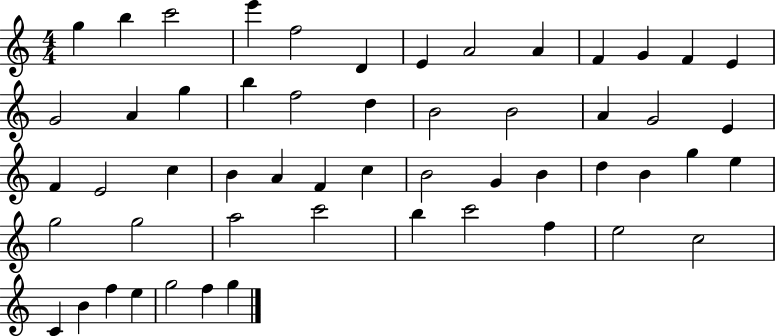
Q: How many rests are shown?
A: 0